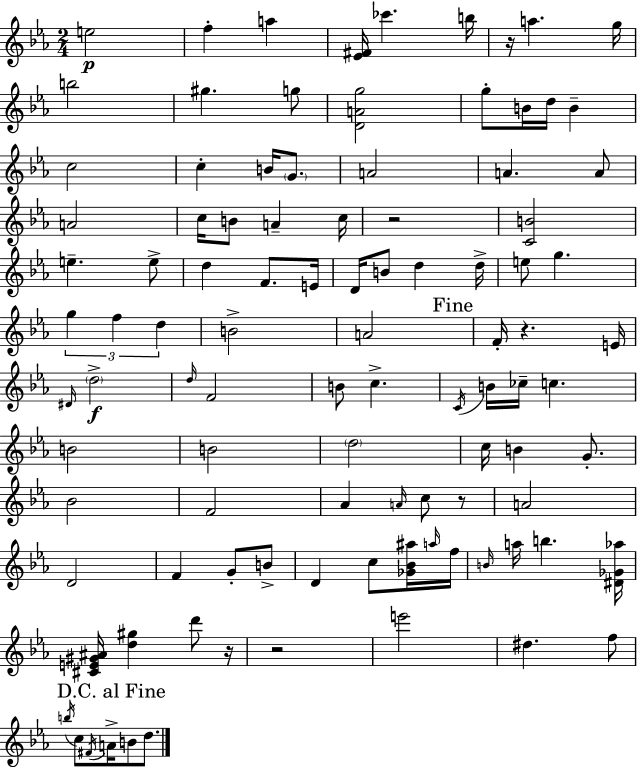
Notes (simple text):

E5/h F5/q A5/q [Eb4,F#4]/s Cb6/q. B5/s R/s A5/q. G5/s B5/h G#5/q. G5/e [D4,A4,G5]/h G5/e B4/s D5/s B4/q C5/h C5/q B4/s G4/e. A4/h A4/q. A4/e A4/h C5/s B4/e A4/q C5/s R/h [C4,B4]/h E5/q. E5/e D5/q F4/e. E4/s D4/s B4/e D5/q D5/s E5/e G5/q. 3(G5/q F5/q D5/q) B4/h A4/h F4/s R/q. E4/s {D#4/s} D5/h {D5/s} F4/h B4/e C5/q. {C4/s} B4/s Cb5/s C5/q. B4/h B4/h D5/h C5/s B4/q G4/e. Bb4/h F4/h Ab4/q {A4/s} C5/e R/e A4/h D4/h F4/q G4/e B4/e D4/q C5/e [Gb4,Bb4,A#5]/s {A5/s} F5/s {B4/s} A5/s B5/q. [D#4,Gb4,Ab5]/s [C#4,E4,G#4,A#4]/s [D5,G#5]/q D6/e R/s R/h E6/h D#5/q. F5/e {B5/s} C5/e {F#4/s} A4/s B4/e D5/e.